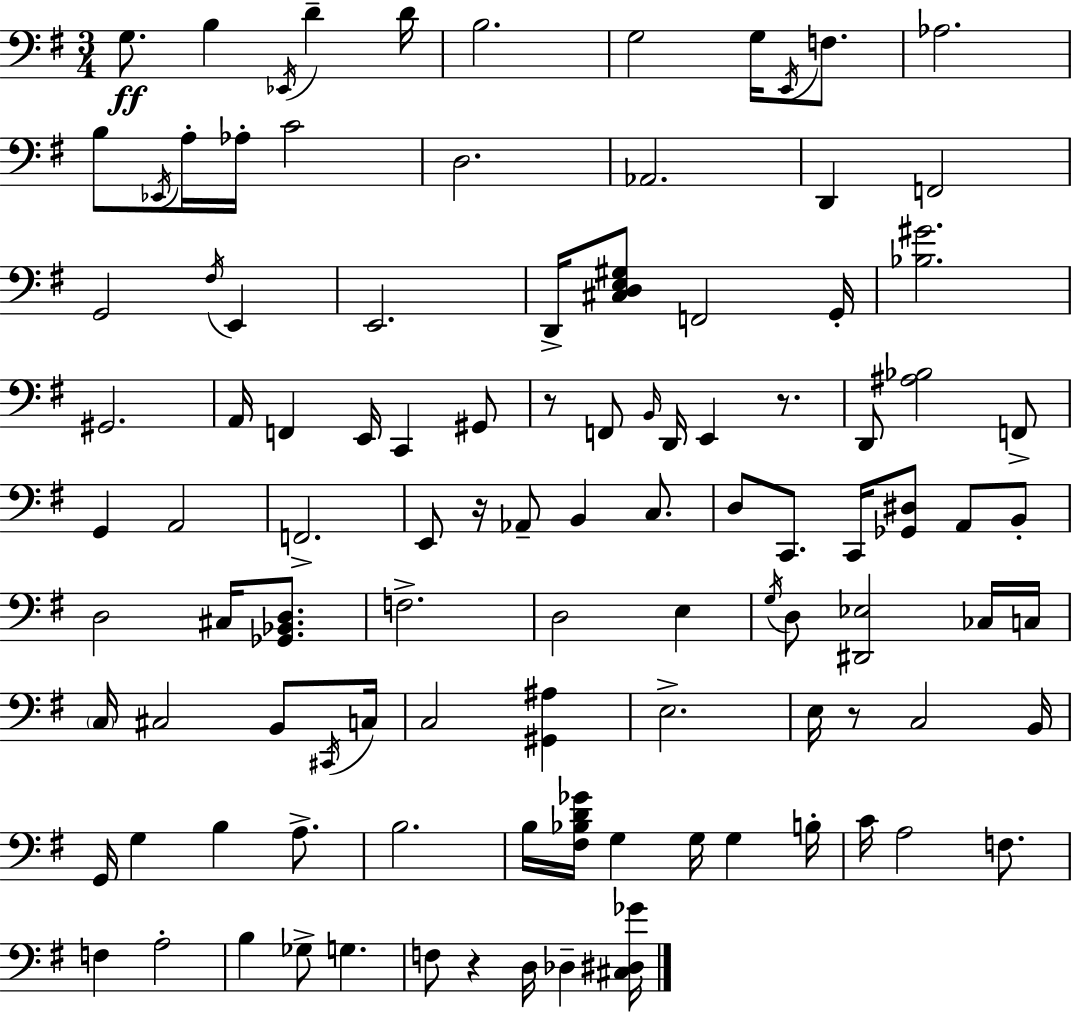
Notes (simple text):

G3/e. B3/q {Eb2/s} D4/q D4/s B3/h. G3/h G3/s {E2/s} F3/e. Ab3/h. B3/e {Eb2/s} A3/s Ab3/s C4/h D3/h. Ab2/h. D2/q F2/h G2/h {F#3/s} E2/q E2/h. D2/s [C#3,D3,E3,G#3]/e F2/h G2/s [Bb3,G#4]/h. G#2/h. A2/s F2/q E2/s C2/q G#2/e R/e F2/e {B2/s} D2/s E2/q R/e. D2/e [A#3,Bb3]/h F2/e G2/q A2/h F2/h. E2/e R/s Ab2/e B2/q C3/e. D3/e C2/e. C2/s [Gb2,D#3]/e A2/e B2/e D3/h C#3/s [Gb2,Bb2,D3]/e. F3/h. D3/h E3/q {G3/s} D3/e [D#2,Eb3]/h Cb3/s C3/s C3/s C#3/h B2/e {C#2/s} C3/s C3/h [G#2,A#3]/q E3/h. E3/s R/e C3/h B2/s G2/s G3/q B3/q A3/e. B3/h. B3/s [F#3,Bb3,D4,Gb4]/s G3/q G3/s G3/q B3/s C4/s A3/h F3/e. F3/q A3/h B3/q Gb3/e G3/q. F3/e R/q D3/s Db3/q [C#3,D#3,Gb4]/s